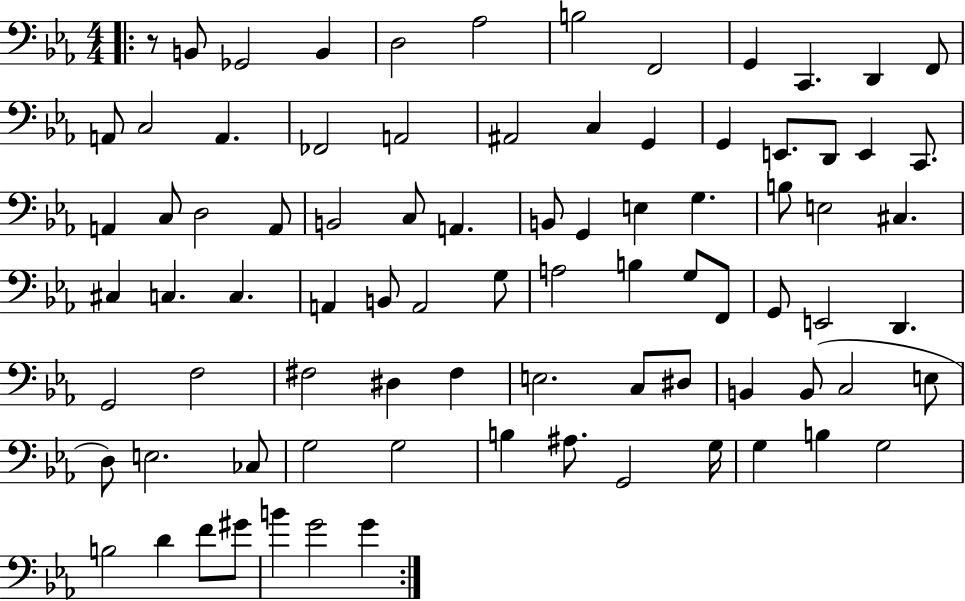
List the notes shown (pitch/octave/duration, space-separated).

R/e B2/e Gb2/h B2/q D3/h Ab3/h B3/h F2/h G2/q C2/q. D2/q F2/e A2/e C3/h A2/q. Fb2/h A2/h A#2/h C3/q G2/q G2/q E2/e. D2/e E2/q C2/e. A2/q C3/e D3/h A2/e B2/h C3/e A2/q. B2/e G2/q E3/q G3/q. B3/e E3/h C#3/q. C#3/q C3/q. C3/q. A2/q B2/e A2/h G3/e A3/h B3/q G3/e F2/e G2/e E2/h D2/q. G2/h F3/h F#3/h D#3/q F#3/q E3/h. C3/e D#3/e B2/q B2/e C3/h E3/e D3/e E3/h. Cb3/e G3/h G3/h B3/q A#3/e. G2/h G3/s G3/q B3/q G3/h B3/h D4/q F4/e G#4/e B4/q G4/h G4/q